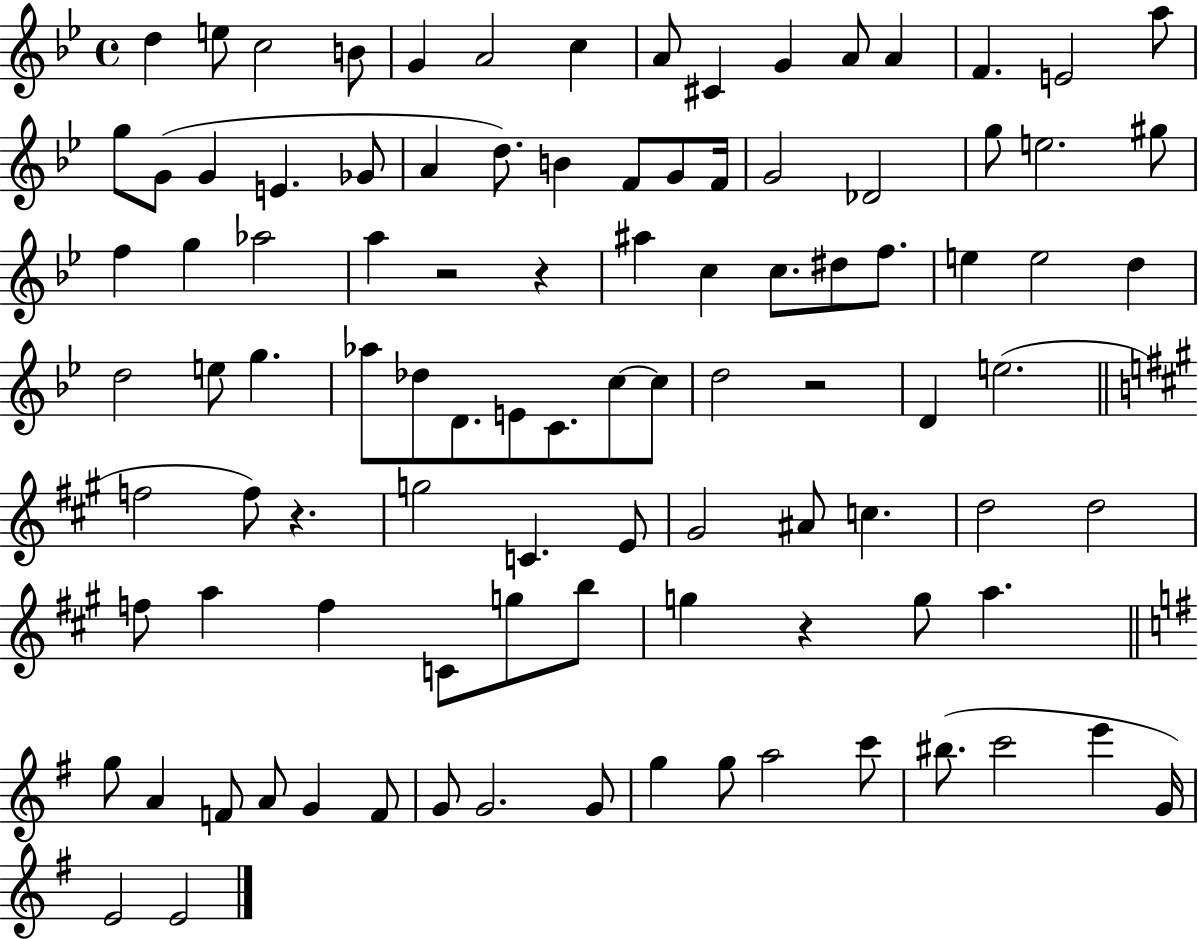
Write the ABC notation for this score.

X:1
T:
M:C
L:1/8
K:Bb
d2 =e c4 =B | G2 A4 c2 | A ^C2 G2 A A2 | F3 =E4 a |
g (G G2 =E3 _G | A2 d3/2) =B2 F G F/2 | G4 _D4 | g =e6 ^g |
f2 g2 _a4 | a2 z4 z2 | ^a2 c2 c3/2 ^d f3/2 | =e2 =e4 d2 |
d4 =e g3 | _a _d =D3/2 =E C3/2 c- c | d4 z4 | D2 (=e6 ||
K:A
=f4 =f) z3 | =g4 =C3 E | G4 ^A =c3 | d4 d4 |
=f a2 =f2 =C =g b | =g2 z2 =g a3 ||
K:Em
g A2 =F A G2 =F | G G6 G | g2 g a4 c' | (^b3/2 c'4 e'2 G/2) |
E4 E4 |]